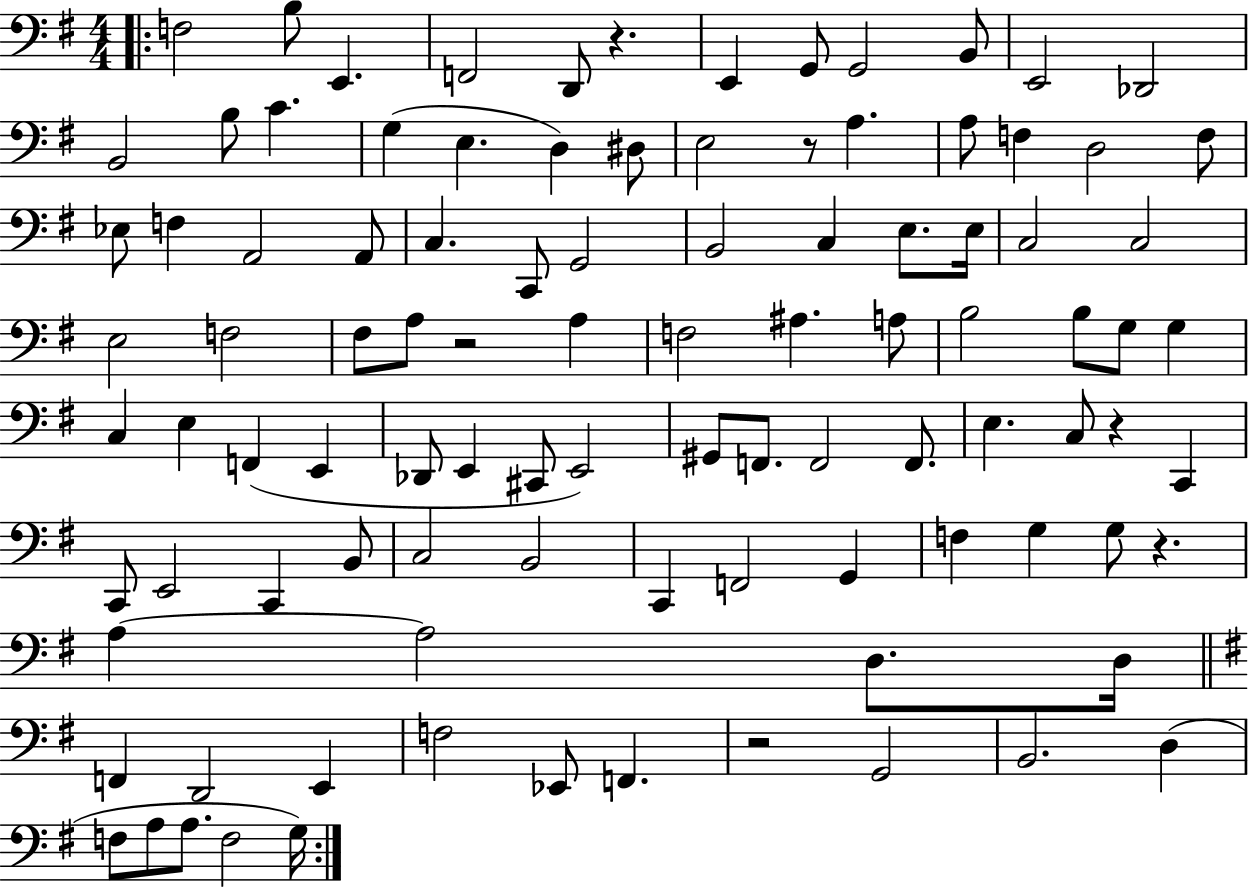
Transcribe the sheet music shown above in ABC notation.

X:1
T:
M:4/4
L:1/8
K:G clef=bass
|: =F,4 B, E,,3 | =F,,4 D,, z3 | E,,2 G,, G,,4 B,, | E,,4 _D,,4 |
B,,4 B, C3 | (G,2 E,3 D,2) ^D, | E,4 z A,3 | A, =F,2 D,4 =F, |
_E, =F,2 A,,4 A,, | C,3 C,, G,,4 | B,,4 C,2 E,3/2 E,/2 | C,4 C,4 |
E,4 =F,4 | F, A, z4 A,2 | =F,4 ^A,3 =A, | B,4 B, G, G,2 |
C,2 E,2 (=F,,2 E,,2 | _D,, E,,2 ^C,, E,,4) | ^G,, =F,,3/2 =F,,4 =F,,3/2 | E,3 C, z2 C,,2 |
C,, E,,4 C,,2 B,, | C,4 B,,4 | C,,2 =F,,4 G,,2 | =F,2 G,2 G, z3 |
A,2- A,4 D,3/2 D,/2 ||
K:Em clef=bass
=F,,2 D,,4 E,,2 | =F,4 _E,, =F,,3 | z4 G,,4 | B,,6 (D,2 |
=F, A, A,3/2 =F,4 G,/2) :|